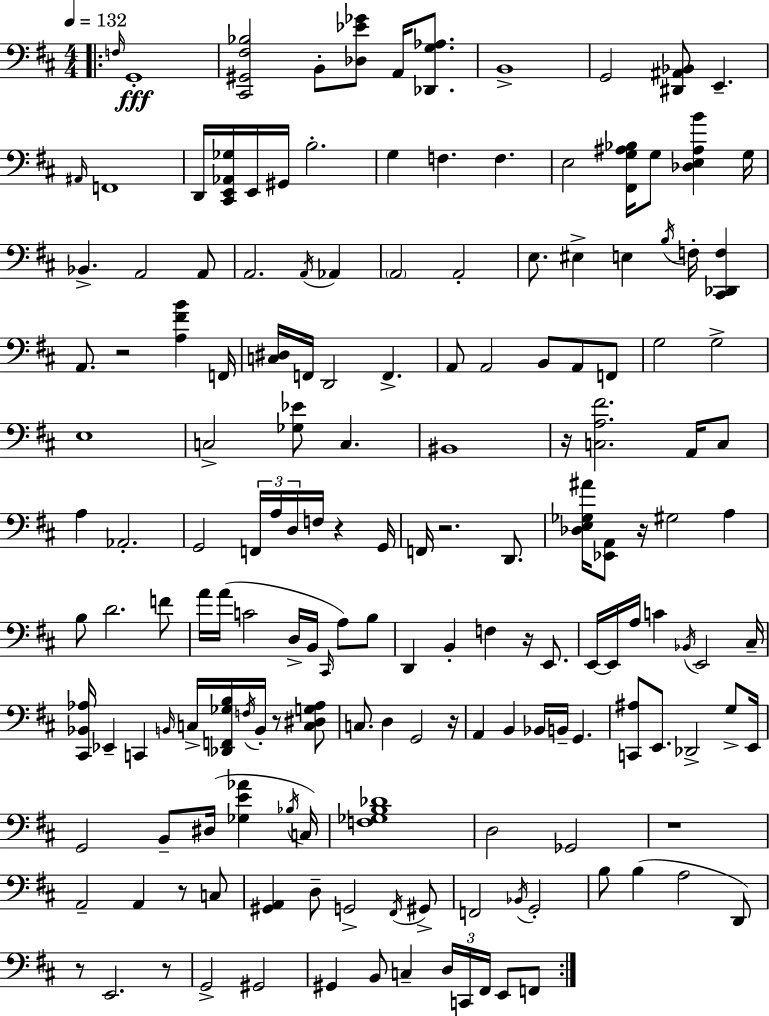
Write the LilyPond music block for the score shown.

{
  \clef bass
  \numericTimeSignature
  \time 4/4
  \key d \major
  \tempo 4 = 132
  \repeat volta 2 { \bar ".|:" \grace { f16 }\fff g,1-. | <cis, gis, fis bes>2 b,8-. <des ees' ges'>8 a,16 <des, g aes>8. | b,1-> | g,2 <dis, ais, bes,>8 e,4.-- | \break \grace { ais,16 } f,1 | d,16 <cis, e, aes, ges>16 e,16 gis,16 b2.-. | g4 f4. f4. | e2 <fis, g ais bes>16 g8 <des e ais b'>4 g16 | \break bes,4.-> a,2 a,8 | a,2. \acciaccatura { a,16 } aes,4 | \parenthesize a,2 a,2-. | e8. eis4-> e4 \acciaccatura { b16 } f16-. <cis, des, f>4 | \break a,8. r2 <a fis' b'>4 f,16 | <c dis>16 f,16 d,2 f,4.-> | a,8 a,2 b,8 a,8 f,8 | g2 g2-> | \break e1 | c2-> <ges ees'>8 c4. | bis,1 | r16 <c a fis'>2. a,16 c8 | \break a4 aes,2.-. | g,2 \tuplet 3/2 { f,16 a16 d16 } f16 r4 g,16 | f,16 r2. d,8. | <des e ges ais'>16 <ees, a,>8 r16 gis2 a4 | \break b8 d'2. f'8 | a'16 a'16( c'2 d16-> b,16 \grace { cis,16 } a8) b8 | d,4 b,4-. f4 r16 e,8. | e,16~ e,16 a16 c'4 \acciaccatura { bes,16 } e,2 cis16-- | \break <cis, bes, aes>16 ees,4-- c,4 \grace { b,16 } c16-> <des, f, ges b>16 \acciaccatura { f16 } b,16-. r8 <c dis g aes>8 | c8. d4 g,2 r16 | a,4 b,4 bes,16 b,16-- g,4. | <c, ais>8 e,8. des,2-> g8-> e,16 | \break g,2 b,8-- dis16( <ges e' aes'>4 \acciaccatura { bes16 } c16) | <f ges b des'>1 | d2 ges,2 | r1 | \break a,2-- a,4 r8 c8 | <gis, a,>4 d8-- g,2-> \acciaccatura { fis,16 } gis,8-> | f,2 \acciaccatura { bes,16 } g,2-. | b8 b4( a2 d,8) | \break r8 e,2. r8 | g,2-> gis,2 | gis,4 b,8 c4-- \tuplet 3/2 { d16 c,16 fis,16 } e,8 f,8 | }
}